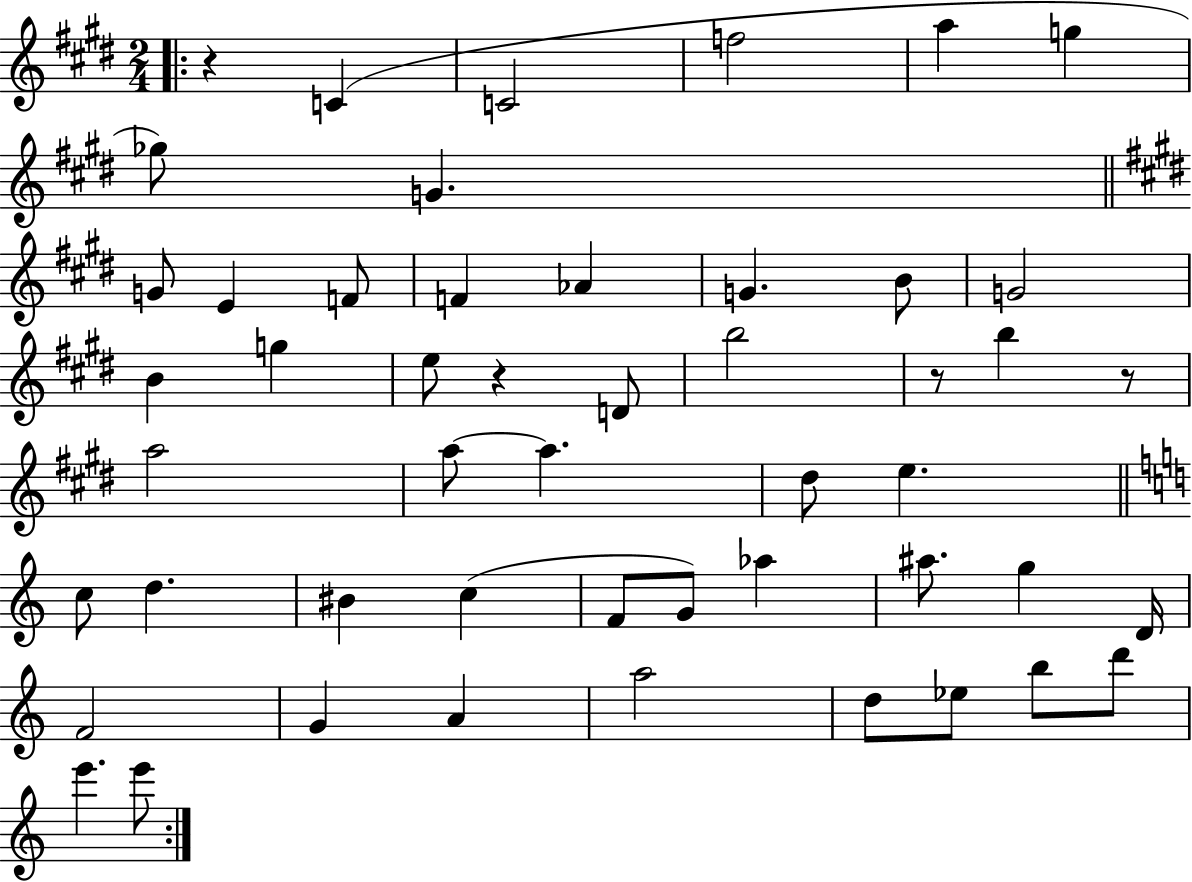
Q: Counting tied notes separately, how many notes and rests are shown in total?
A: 50